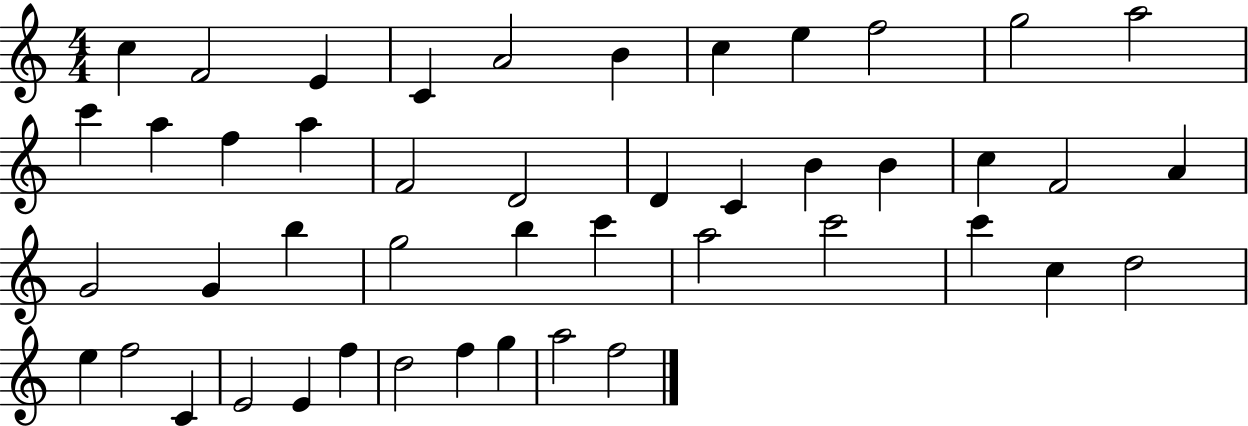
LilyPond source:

{
  \clef treble
  \numericTimeSignature
  \time 4/4
  \key c \major
  c''4 f'2 e'4 | c'4 a'2 b'4 | c''4 e''4 f''2 | g''2 a''2 | \break c'''4 a''4 f''4 a''4 | f'2 d'2 | d'4 c'4 b'4 b'4 | c''4 f'2 a'4 | \break g'2 g'4 b''4 | g''2 b''4 c'''4 | a''2 c'''2 | c'''4 c''4 d''2 | \break e''4 f''2 c'4 | e'2 e'4 f''4 | d''2 f''4 g''4 | a''2 f''2 | \break \bar "|."
}